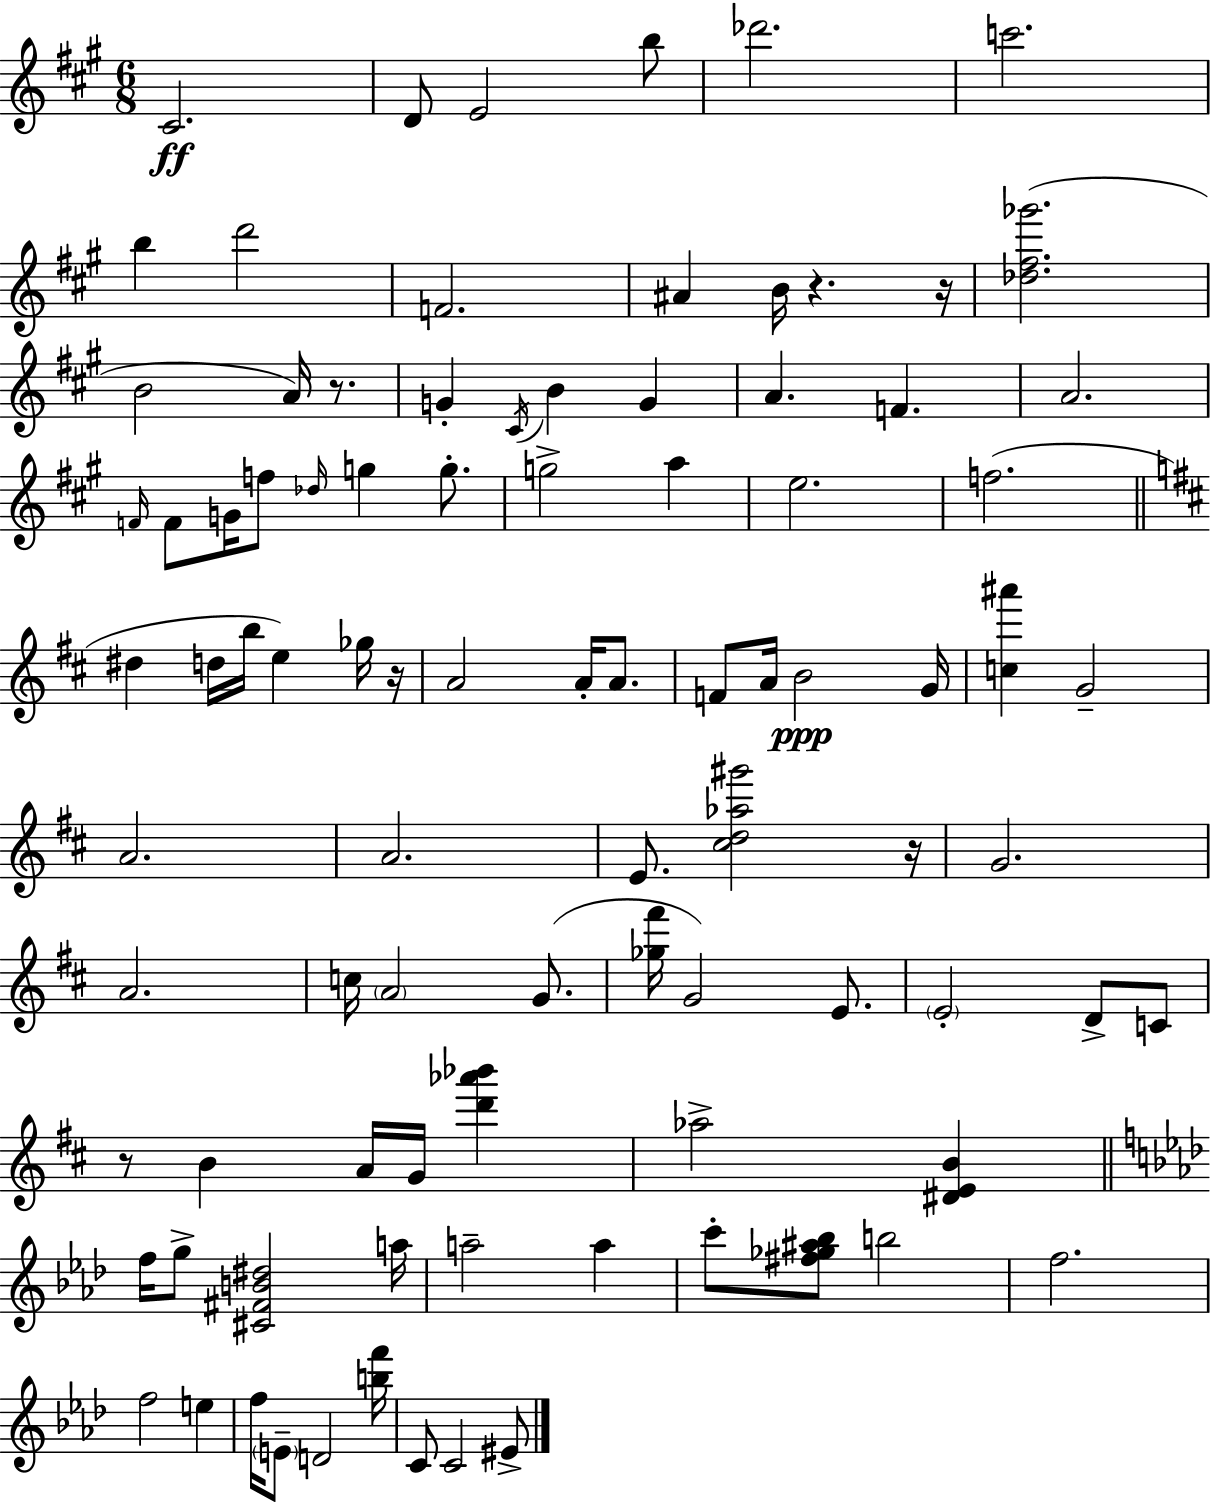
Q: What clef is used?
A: treble